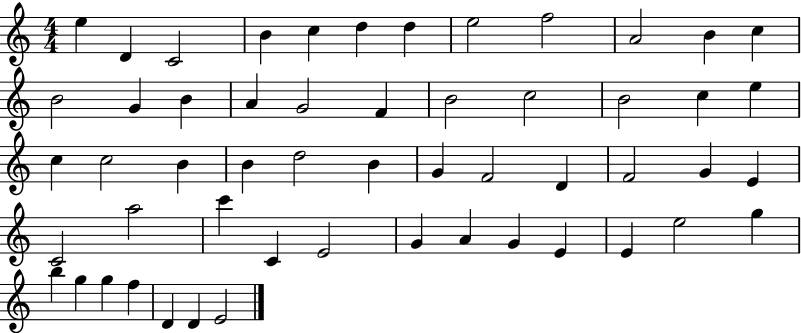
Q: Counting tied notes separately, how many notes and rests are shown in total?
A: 54